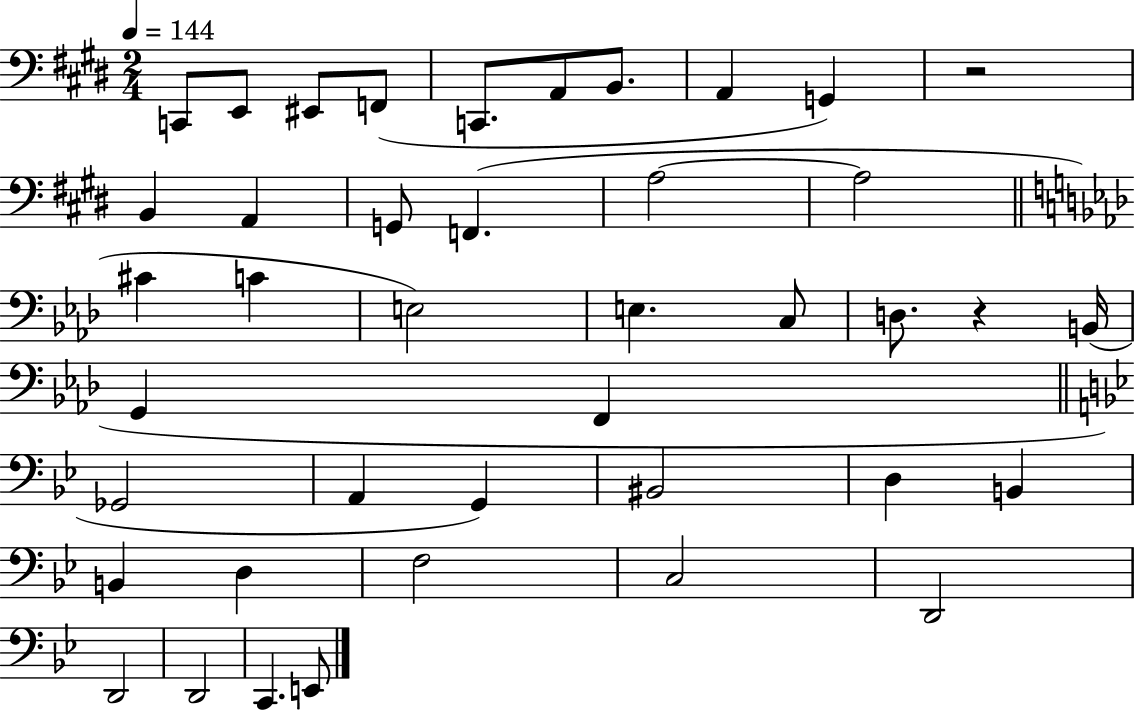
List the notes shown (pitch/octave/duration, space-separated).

C2/e E2/e E#2/e F2/e C2/e. A2/e B2/e. A2/q G2/q R/h B2/q A2/q G2/e F2/q. A3/h A3/h C#4/q C4/q E3/h E3/q. C3/e D3/e. R/q B2/s G2/q F2/q Gb2/h A2/q G2/q B#2/h D3/q B2/q B2/q D3/q F3/h C3/h D2/h D2/h D2/h C2/q. E2/e